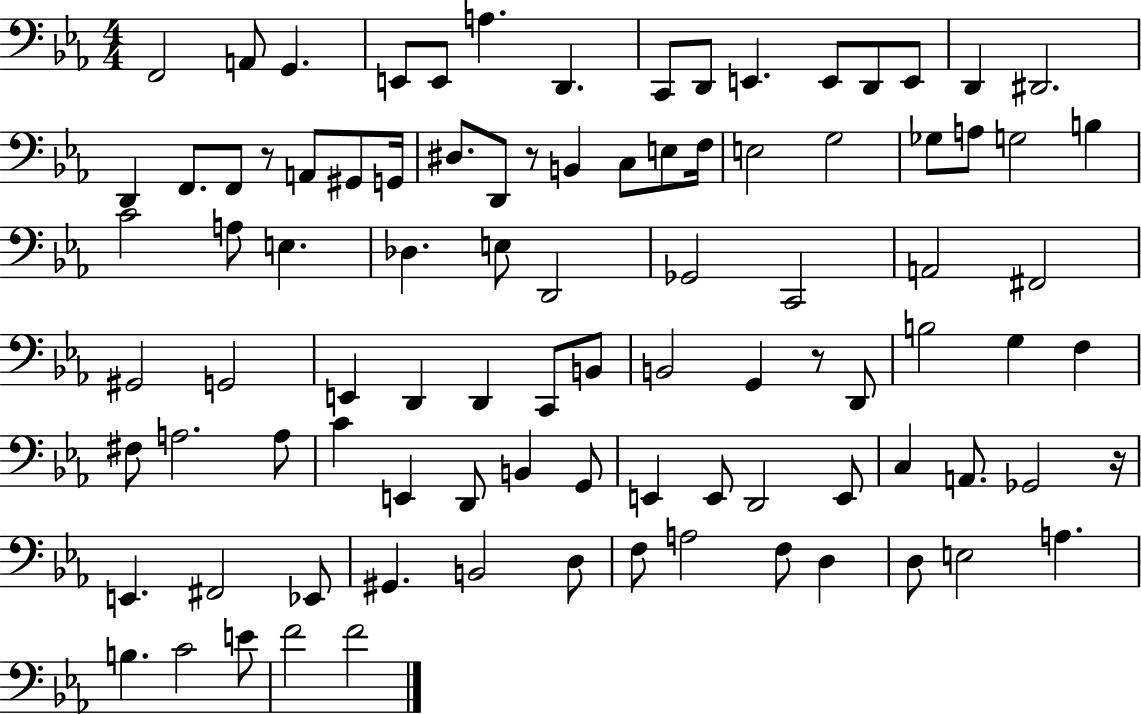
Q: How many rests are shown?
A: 4